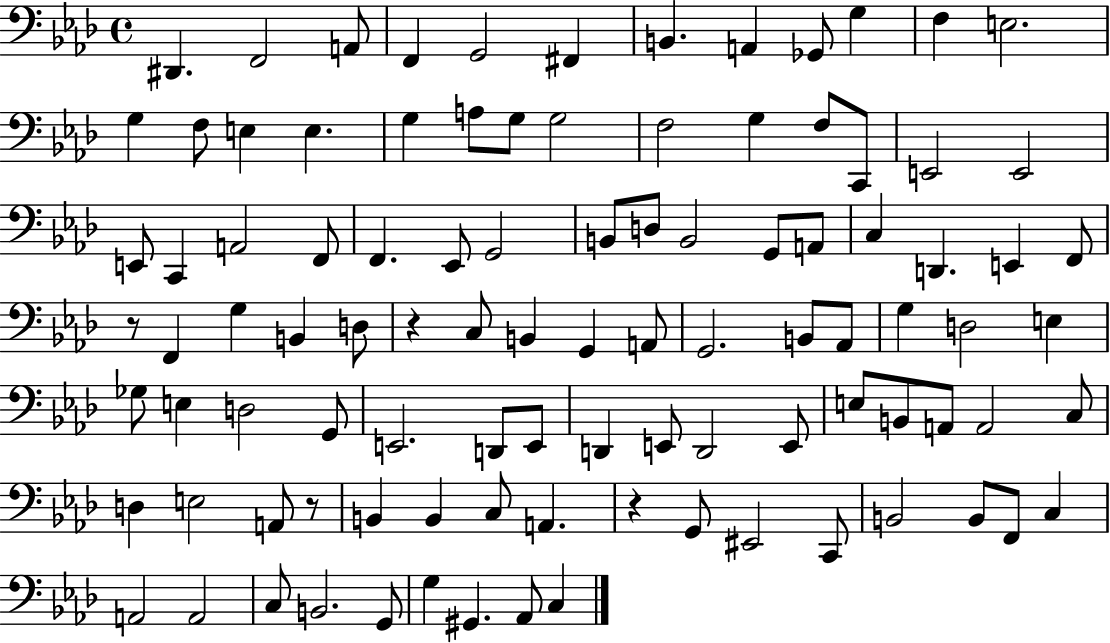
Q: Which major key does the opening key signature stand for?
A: Ab major